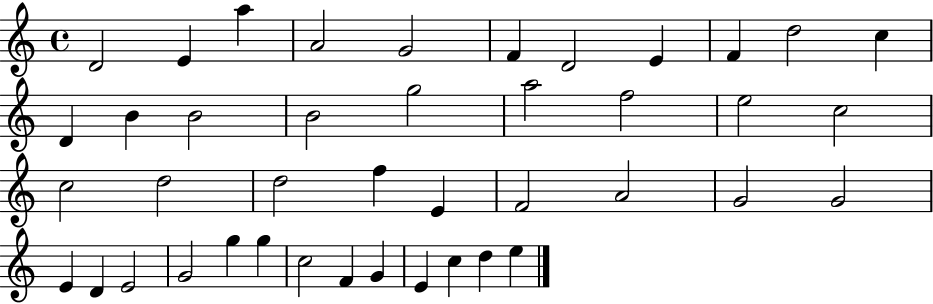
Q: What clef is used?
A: treble